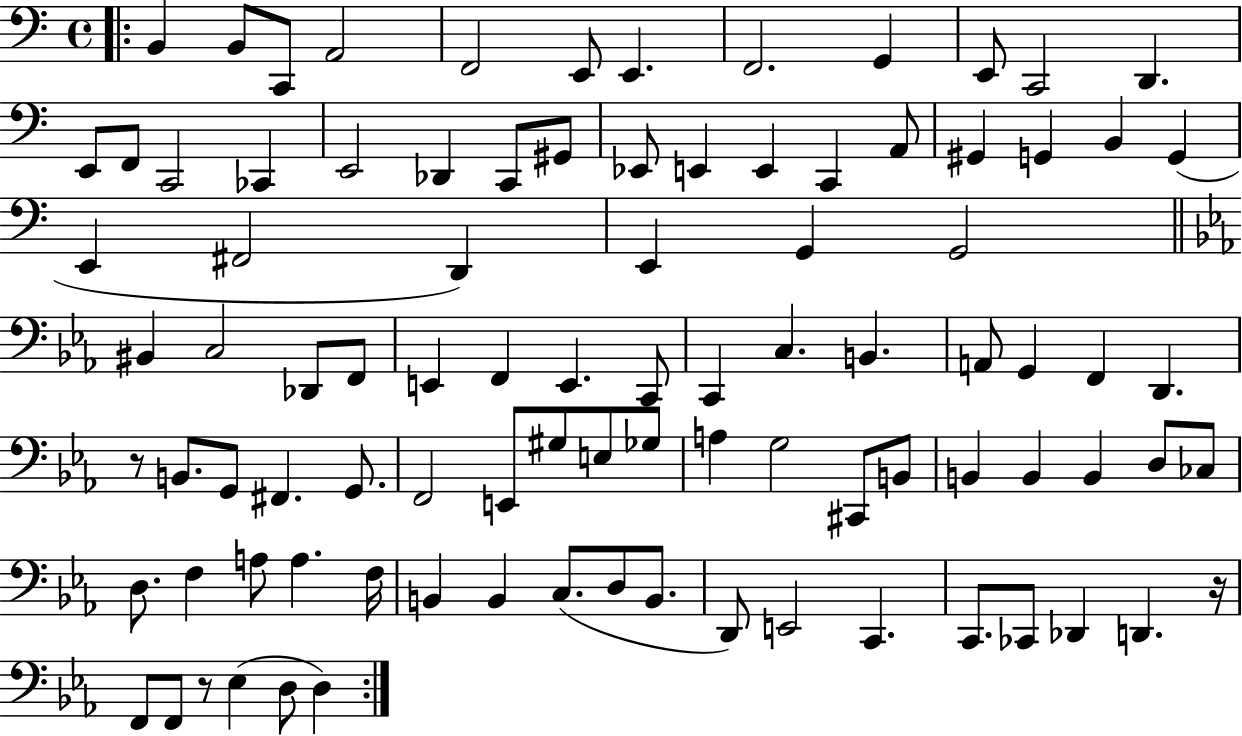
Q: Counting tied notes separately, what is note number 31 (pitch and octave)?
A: F#2